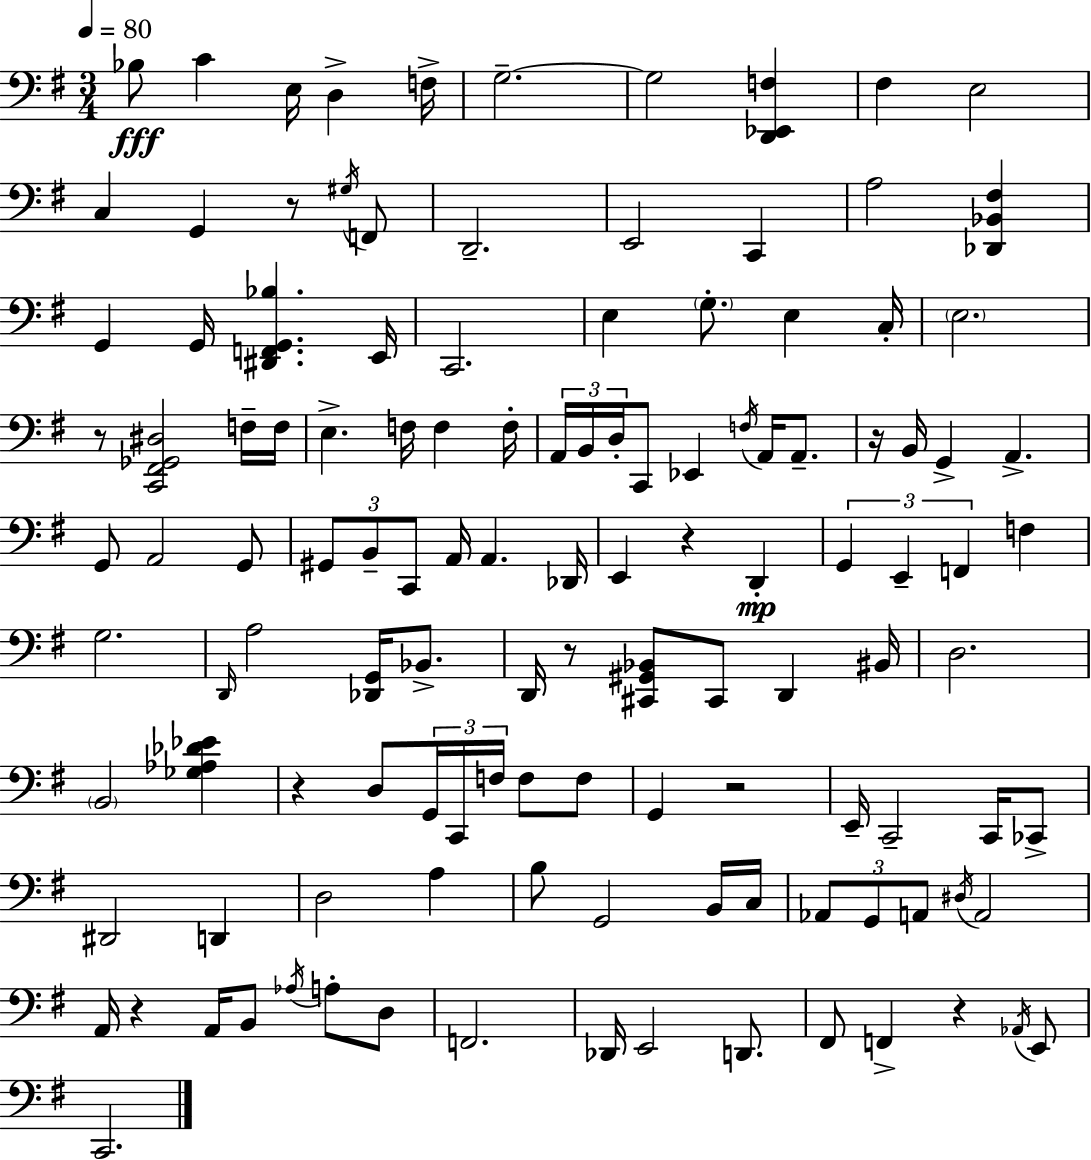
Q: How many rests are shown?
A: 9